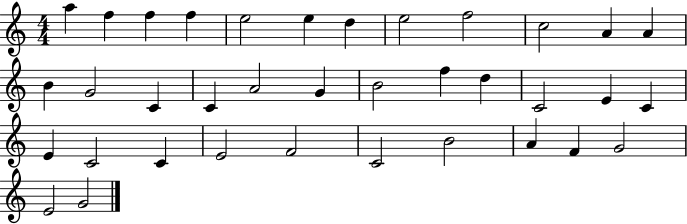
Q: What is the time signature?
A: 4/4